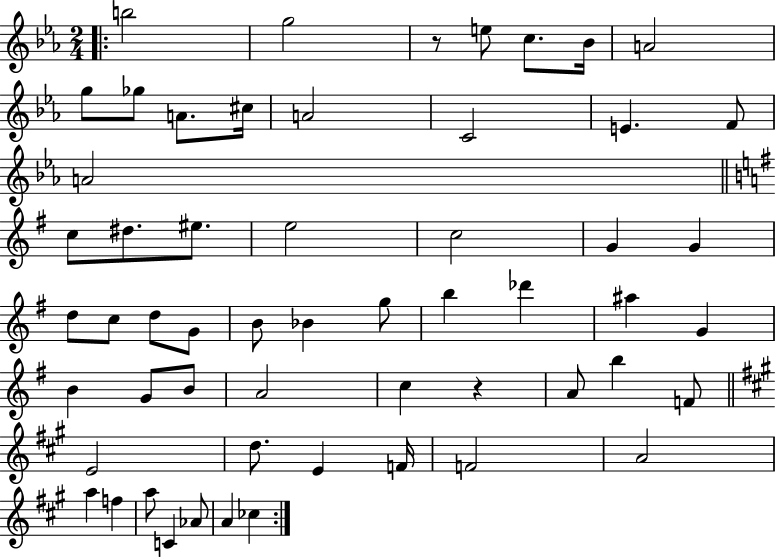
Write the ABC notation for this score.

X:1
T:
M:2/4
L:1/8
K:Eb
|: =b4 | g4 | z =e c3/2 B/2 | =A4 |
g _g =A3/2 ^c/2 | =A4 | C4 | =E3 F |
=A4 ||
K:G
c ^d3/2 ^e3/2 | e4 | c4 | G2 G2 |
d c d G | B _B2 g | b2 _d'2 | ^a2 G2 |
B2 G B | A4 | c2 z2 | A b2 =F ||
K:A
E4 | d3/2 E2 =F/2 | =F4 | A4 |
a2 =f2 | a =C2 _A | A2 _c2 :|